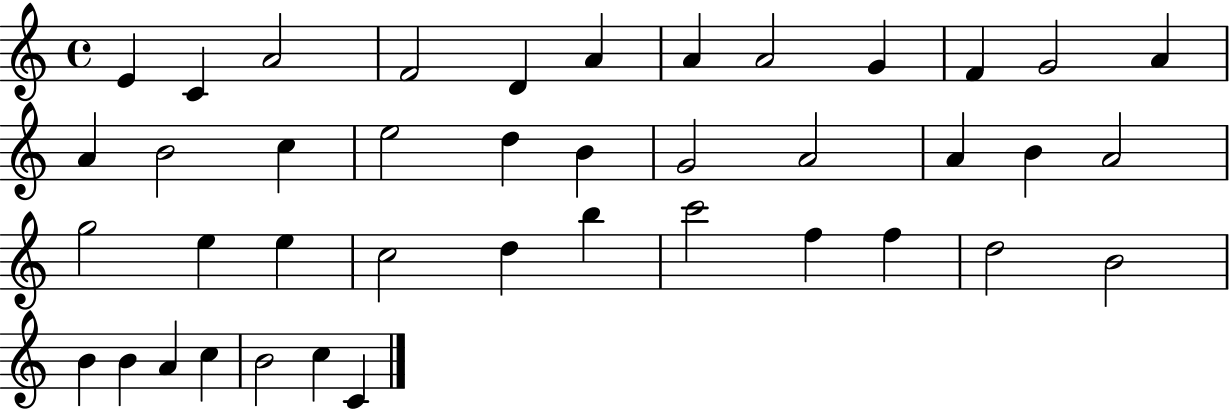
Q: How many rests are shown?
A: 0